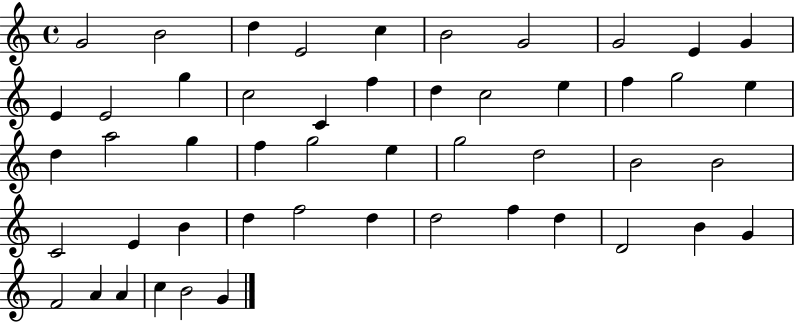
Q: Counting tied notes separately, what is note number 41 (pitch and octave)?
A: D5